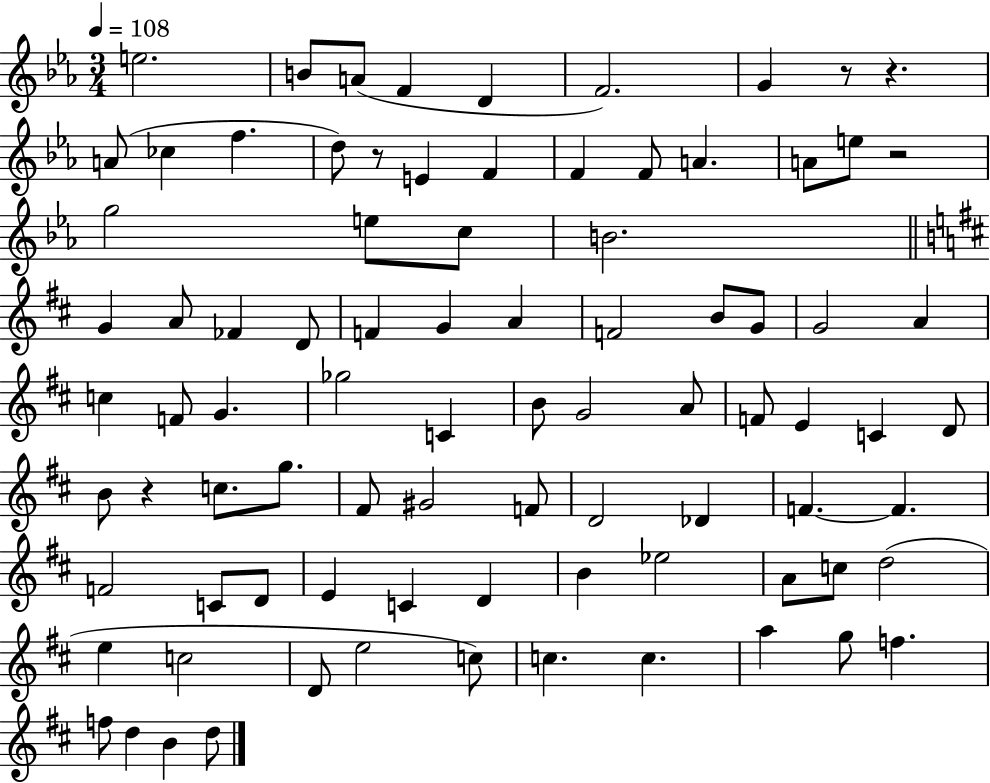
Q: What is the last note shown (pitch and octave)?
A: D5